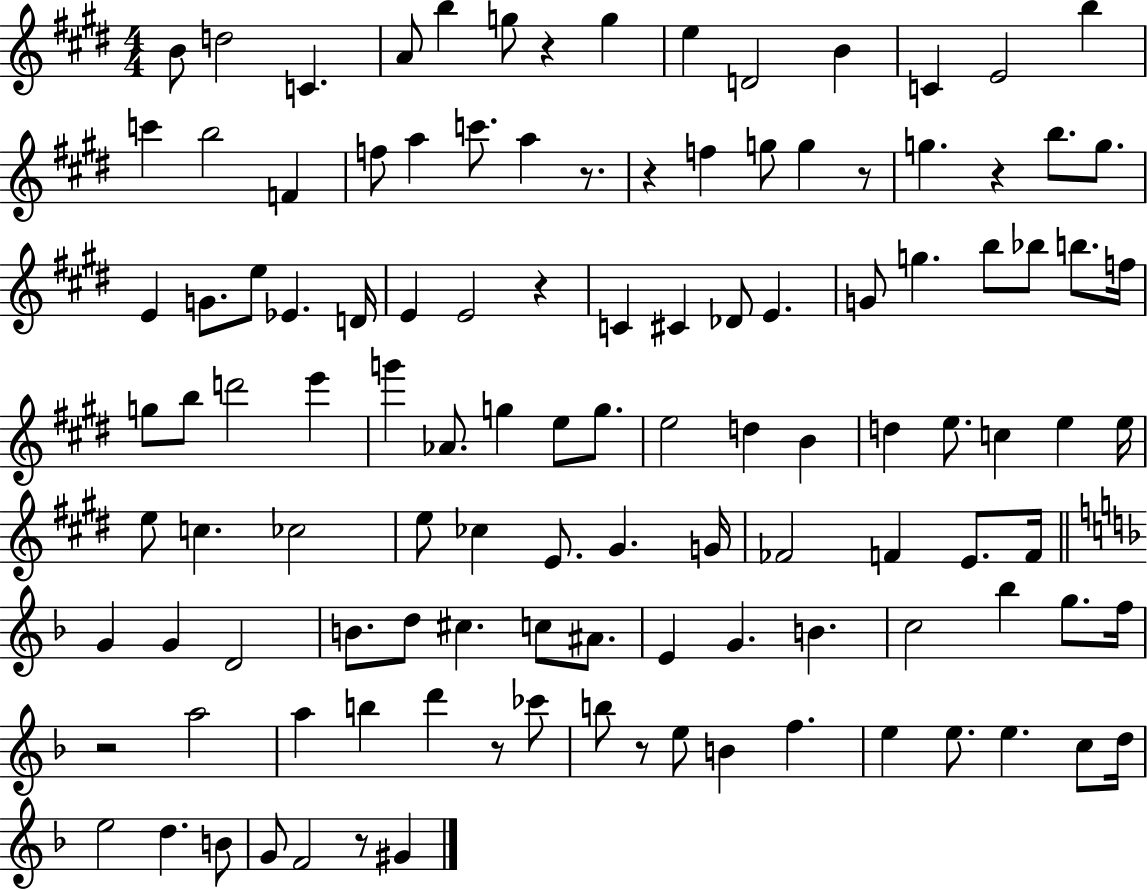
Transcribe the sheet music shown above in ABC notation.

X:1
T:
M:4/4
L:1/8
K:E
B =d4 =C3 | A b2 =g z2 =g2 | e2 =D4 B2 | =C2 E4 b2 |
=c'2 b4 =F2 | =f a2 =c'3/2 a2 z3/2 | z2 =f2 =g =g2 z | =g3 z2 b3/2 =g3/2 |
E2 =G3/2 e _E3 =D/2 | E2 E4 z2 | =C2 ^C2 _D E3 | =G =g3 b _b =b3/2 =f/2 |
=g b =d'4 e'2 | =g'2 _A3/2 =g2 e =g3/2 | e4 =d2 B2 | =d2 e3/2 =c2 e2 e/2 |
e =c3 _c4 | e _c2 E3/2 G3 =G/2 | _F4 =F2 E3/2 =F/2 ||
K:Dm
G2 G2 D4 | =B3/2 d ^c3 =c ^A3/2 | E2 G3 =B3 | c4 b2 g3/2 f/2 |
z4 a4 | a2 =b2 d'2 z _c' | =b z e =B2 f3 | e2 e3/2 e3 c d/2 |
e4 d3 =B | G F4 z ^G2 |]